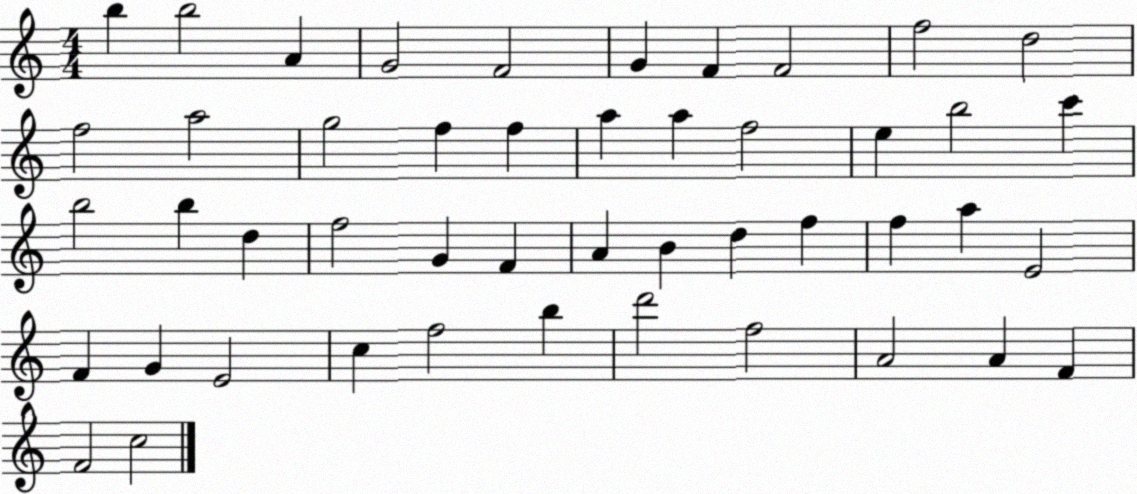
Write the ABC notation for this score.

X:1
T:
M:4/4
L:1/8
K:C
b2 b4 A2 | G4 F4 | G2 F2 F4 | f4 d4 |
f4 a4 | g4 f2 f2 | a2 a2 f4 | e2 b4 c'2 |
b4 b2 d2 | f4 G2 F2 | A2 B2 d2 f2 | f2 a2 E4 |
F2 G2 E4 | c2 f4 b2 | d'4 f4 | A4 A2 F2 |
F4 c4 |]